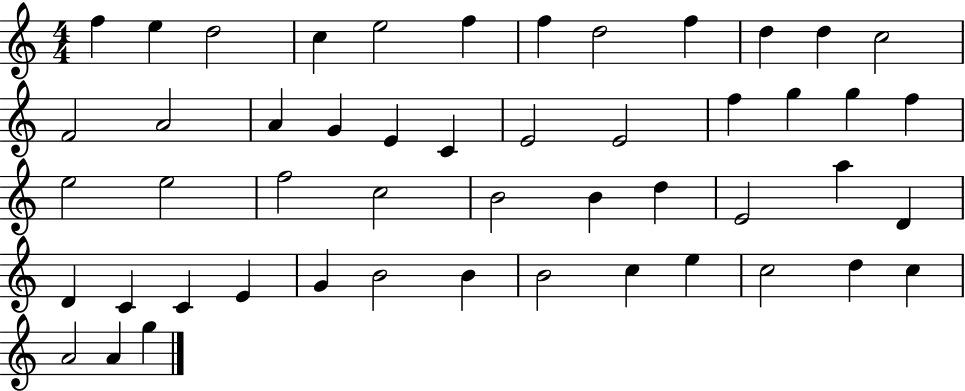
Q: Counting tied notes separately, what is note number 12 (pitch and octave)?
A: C5